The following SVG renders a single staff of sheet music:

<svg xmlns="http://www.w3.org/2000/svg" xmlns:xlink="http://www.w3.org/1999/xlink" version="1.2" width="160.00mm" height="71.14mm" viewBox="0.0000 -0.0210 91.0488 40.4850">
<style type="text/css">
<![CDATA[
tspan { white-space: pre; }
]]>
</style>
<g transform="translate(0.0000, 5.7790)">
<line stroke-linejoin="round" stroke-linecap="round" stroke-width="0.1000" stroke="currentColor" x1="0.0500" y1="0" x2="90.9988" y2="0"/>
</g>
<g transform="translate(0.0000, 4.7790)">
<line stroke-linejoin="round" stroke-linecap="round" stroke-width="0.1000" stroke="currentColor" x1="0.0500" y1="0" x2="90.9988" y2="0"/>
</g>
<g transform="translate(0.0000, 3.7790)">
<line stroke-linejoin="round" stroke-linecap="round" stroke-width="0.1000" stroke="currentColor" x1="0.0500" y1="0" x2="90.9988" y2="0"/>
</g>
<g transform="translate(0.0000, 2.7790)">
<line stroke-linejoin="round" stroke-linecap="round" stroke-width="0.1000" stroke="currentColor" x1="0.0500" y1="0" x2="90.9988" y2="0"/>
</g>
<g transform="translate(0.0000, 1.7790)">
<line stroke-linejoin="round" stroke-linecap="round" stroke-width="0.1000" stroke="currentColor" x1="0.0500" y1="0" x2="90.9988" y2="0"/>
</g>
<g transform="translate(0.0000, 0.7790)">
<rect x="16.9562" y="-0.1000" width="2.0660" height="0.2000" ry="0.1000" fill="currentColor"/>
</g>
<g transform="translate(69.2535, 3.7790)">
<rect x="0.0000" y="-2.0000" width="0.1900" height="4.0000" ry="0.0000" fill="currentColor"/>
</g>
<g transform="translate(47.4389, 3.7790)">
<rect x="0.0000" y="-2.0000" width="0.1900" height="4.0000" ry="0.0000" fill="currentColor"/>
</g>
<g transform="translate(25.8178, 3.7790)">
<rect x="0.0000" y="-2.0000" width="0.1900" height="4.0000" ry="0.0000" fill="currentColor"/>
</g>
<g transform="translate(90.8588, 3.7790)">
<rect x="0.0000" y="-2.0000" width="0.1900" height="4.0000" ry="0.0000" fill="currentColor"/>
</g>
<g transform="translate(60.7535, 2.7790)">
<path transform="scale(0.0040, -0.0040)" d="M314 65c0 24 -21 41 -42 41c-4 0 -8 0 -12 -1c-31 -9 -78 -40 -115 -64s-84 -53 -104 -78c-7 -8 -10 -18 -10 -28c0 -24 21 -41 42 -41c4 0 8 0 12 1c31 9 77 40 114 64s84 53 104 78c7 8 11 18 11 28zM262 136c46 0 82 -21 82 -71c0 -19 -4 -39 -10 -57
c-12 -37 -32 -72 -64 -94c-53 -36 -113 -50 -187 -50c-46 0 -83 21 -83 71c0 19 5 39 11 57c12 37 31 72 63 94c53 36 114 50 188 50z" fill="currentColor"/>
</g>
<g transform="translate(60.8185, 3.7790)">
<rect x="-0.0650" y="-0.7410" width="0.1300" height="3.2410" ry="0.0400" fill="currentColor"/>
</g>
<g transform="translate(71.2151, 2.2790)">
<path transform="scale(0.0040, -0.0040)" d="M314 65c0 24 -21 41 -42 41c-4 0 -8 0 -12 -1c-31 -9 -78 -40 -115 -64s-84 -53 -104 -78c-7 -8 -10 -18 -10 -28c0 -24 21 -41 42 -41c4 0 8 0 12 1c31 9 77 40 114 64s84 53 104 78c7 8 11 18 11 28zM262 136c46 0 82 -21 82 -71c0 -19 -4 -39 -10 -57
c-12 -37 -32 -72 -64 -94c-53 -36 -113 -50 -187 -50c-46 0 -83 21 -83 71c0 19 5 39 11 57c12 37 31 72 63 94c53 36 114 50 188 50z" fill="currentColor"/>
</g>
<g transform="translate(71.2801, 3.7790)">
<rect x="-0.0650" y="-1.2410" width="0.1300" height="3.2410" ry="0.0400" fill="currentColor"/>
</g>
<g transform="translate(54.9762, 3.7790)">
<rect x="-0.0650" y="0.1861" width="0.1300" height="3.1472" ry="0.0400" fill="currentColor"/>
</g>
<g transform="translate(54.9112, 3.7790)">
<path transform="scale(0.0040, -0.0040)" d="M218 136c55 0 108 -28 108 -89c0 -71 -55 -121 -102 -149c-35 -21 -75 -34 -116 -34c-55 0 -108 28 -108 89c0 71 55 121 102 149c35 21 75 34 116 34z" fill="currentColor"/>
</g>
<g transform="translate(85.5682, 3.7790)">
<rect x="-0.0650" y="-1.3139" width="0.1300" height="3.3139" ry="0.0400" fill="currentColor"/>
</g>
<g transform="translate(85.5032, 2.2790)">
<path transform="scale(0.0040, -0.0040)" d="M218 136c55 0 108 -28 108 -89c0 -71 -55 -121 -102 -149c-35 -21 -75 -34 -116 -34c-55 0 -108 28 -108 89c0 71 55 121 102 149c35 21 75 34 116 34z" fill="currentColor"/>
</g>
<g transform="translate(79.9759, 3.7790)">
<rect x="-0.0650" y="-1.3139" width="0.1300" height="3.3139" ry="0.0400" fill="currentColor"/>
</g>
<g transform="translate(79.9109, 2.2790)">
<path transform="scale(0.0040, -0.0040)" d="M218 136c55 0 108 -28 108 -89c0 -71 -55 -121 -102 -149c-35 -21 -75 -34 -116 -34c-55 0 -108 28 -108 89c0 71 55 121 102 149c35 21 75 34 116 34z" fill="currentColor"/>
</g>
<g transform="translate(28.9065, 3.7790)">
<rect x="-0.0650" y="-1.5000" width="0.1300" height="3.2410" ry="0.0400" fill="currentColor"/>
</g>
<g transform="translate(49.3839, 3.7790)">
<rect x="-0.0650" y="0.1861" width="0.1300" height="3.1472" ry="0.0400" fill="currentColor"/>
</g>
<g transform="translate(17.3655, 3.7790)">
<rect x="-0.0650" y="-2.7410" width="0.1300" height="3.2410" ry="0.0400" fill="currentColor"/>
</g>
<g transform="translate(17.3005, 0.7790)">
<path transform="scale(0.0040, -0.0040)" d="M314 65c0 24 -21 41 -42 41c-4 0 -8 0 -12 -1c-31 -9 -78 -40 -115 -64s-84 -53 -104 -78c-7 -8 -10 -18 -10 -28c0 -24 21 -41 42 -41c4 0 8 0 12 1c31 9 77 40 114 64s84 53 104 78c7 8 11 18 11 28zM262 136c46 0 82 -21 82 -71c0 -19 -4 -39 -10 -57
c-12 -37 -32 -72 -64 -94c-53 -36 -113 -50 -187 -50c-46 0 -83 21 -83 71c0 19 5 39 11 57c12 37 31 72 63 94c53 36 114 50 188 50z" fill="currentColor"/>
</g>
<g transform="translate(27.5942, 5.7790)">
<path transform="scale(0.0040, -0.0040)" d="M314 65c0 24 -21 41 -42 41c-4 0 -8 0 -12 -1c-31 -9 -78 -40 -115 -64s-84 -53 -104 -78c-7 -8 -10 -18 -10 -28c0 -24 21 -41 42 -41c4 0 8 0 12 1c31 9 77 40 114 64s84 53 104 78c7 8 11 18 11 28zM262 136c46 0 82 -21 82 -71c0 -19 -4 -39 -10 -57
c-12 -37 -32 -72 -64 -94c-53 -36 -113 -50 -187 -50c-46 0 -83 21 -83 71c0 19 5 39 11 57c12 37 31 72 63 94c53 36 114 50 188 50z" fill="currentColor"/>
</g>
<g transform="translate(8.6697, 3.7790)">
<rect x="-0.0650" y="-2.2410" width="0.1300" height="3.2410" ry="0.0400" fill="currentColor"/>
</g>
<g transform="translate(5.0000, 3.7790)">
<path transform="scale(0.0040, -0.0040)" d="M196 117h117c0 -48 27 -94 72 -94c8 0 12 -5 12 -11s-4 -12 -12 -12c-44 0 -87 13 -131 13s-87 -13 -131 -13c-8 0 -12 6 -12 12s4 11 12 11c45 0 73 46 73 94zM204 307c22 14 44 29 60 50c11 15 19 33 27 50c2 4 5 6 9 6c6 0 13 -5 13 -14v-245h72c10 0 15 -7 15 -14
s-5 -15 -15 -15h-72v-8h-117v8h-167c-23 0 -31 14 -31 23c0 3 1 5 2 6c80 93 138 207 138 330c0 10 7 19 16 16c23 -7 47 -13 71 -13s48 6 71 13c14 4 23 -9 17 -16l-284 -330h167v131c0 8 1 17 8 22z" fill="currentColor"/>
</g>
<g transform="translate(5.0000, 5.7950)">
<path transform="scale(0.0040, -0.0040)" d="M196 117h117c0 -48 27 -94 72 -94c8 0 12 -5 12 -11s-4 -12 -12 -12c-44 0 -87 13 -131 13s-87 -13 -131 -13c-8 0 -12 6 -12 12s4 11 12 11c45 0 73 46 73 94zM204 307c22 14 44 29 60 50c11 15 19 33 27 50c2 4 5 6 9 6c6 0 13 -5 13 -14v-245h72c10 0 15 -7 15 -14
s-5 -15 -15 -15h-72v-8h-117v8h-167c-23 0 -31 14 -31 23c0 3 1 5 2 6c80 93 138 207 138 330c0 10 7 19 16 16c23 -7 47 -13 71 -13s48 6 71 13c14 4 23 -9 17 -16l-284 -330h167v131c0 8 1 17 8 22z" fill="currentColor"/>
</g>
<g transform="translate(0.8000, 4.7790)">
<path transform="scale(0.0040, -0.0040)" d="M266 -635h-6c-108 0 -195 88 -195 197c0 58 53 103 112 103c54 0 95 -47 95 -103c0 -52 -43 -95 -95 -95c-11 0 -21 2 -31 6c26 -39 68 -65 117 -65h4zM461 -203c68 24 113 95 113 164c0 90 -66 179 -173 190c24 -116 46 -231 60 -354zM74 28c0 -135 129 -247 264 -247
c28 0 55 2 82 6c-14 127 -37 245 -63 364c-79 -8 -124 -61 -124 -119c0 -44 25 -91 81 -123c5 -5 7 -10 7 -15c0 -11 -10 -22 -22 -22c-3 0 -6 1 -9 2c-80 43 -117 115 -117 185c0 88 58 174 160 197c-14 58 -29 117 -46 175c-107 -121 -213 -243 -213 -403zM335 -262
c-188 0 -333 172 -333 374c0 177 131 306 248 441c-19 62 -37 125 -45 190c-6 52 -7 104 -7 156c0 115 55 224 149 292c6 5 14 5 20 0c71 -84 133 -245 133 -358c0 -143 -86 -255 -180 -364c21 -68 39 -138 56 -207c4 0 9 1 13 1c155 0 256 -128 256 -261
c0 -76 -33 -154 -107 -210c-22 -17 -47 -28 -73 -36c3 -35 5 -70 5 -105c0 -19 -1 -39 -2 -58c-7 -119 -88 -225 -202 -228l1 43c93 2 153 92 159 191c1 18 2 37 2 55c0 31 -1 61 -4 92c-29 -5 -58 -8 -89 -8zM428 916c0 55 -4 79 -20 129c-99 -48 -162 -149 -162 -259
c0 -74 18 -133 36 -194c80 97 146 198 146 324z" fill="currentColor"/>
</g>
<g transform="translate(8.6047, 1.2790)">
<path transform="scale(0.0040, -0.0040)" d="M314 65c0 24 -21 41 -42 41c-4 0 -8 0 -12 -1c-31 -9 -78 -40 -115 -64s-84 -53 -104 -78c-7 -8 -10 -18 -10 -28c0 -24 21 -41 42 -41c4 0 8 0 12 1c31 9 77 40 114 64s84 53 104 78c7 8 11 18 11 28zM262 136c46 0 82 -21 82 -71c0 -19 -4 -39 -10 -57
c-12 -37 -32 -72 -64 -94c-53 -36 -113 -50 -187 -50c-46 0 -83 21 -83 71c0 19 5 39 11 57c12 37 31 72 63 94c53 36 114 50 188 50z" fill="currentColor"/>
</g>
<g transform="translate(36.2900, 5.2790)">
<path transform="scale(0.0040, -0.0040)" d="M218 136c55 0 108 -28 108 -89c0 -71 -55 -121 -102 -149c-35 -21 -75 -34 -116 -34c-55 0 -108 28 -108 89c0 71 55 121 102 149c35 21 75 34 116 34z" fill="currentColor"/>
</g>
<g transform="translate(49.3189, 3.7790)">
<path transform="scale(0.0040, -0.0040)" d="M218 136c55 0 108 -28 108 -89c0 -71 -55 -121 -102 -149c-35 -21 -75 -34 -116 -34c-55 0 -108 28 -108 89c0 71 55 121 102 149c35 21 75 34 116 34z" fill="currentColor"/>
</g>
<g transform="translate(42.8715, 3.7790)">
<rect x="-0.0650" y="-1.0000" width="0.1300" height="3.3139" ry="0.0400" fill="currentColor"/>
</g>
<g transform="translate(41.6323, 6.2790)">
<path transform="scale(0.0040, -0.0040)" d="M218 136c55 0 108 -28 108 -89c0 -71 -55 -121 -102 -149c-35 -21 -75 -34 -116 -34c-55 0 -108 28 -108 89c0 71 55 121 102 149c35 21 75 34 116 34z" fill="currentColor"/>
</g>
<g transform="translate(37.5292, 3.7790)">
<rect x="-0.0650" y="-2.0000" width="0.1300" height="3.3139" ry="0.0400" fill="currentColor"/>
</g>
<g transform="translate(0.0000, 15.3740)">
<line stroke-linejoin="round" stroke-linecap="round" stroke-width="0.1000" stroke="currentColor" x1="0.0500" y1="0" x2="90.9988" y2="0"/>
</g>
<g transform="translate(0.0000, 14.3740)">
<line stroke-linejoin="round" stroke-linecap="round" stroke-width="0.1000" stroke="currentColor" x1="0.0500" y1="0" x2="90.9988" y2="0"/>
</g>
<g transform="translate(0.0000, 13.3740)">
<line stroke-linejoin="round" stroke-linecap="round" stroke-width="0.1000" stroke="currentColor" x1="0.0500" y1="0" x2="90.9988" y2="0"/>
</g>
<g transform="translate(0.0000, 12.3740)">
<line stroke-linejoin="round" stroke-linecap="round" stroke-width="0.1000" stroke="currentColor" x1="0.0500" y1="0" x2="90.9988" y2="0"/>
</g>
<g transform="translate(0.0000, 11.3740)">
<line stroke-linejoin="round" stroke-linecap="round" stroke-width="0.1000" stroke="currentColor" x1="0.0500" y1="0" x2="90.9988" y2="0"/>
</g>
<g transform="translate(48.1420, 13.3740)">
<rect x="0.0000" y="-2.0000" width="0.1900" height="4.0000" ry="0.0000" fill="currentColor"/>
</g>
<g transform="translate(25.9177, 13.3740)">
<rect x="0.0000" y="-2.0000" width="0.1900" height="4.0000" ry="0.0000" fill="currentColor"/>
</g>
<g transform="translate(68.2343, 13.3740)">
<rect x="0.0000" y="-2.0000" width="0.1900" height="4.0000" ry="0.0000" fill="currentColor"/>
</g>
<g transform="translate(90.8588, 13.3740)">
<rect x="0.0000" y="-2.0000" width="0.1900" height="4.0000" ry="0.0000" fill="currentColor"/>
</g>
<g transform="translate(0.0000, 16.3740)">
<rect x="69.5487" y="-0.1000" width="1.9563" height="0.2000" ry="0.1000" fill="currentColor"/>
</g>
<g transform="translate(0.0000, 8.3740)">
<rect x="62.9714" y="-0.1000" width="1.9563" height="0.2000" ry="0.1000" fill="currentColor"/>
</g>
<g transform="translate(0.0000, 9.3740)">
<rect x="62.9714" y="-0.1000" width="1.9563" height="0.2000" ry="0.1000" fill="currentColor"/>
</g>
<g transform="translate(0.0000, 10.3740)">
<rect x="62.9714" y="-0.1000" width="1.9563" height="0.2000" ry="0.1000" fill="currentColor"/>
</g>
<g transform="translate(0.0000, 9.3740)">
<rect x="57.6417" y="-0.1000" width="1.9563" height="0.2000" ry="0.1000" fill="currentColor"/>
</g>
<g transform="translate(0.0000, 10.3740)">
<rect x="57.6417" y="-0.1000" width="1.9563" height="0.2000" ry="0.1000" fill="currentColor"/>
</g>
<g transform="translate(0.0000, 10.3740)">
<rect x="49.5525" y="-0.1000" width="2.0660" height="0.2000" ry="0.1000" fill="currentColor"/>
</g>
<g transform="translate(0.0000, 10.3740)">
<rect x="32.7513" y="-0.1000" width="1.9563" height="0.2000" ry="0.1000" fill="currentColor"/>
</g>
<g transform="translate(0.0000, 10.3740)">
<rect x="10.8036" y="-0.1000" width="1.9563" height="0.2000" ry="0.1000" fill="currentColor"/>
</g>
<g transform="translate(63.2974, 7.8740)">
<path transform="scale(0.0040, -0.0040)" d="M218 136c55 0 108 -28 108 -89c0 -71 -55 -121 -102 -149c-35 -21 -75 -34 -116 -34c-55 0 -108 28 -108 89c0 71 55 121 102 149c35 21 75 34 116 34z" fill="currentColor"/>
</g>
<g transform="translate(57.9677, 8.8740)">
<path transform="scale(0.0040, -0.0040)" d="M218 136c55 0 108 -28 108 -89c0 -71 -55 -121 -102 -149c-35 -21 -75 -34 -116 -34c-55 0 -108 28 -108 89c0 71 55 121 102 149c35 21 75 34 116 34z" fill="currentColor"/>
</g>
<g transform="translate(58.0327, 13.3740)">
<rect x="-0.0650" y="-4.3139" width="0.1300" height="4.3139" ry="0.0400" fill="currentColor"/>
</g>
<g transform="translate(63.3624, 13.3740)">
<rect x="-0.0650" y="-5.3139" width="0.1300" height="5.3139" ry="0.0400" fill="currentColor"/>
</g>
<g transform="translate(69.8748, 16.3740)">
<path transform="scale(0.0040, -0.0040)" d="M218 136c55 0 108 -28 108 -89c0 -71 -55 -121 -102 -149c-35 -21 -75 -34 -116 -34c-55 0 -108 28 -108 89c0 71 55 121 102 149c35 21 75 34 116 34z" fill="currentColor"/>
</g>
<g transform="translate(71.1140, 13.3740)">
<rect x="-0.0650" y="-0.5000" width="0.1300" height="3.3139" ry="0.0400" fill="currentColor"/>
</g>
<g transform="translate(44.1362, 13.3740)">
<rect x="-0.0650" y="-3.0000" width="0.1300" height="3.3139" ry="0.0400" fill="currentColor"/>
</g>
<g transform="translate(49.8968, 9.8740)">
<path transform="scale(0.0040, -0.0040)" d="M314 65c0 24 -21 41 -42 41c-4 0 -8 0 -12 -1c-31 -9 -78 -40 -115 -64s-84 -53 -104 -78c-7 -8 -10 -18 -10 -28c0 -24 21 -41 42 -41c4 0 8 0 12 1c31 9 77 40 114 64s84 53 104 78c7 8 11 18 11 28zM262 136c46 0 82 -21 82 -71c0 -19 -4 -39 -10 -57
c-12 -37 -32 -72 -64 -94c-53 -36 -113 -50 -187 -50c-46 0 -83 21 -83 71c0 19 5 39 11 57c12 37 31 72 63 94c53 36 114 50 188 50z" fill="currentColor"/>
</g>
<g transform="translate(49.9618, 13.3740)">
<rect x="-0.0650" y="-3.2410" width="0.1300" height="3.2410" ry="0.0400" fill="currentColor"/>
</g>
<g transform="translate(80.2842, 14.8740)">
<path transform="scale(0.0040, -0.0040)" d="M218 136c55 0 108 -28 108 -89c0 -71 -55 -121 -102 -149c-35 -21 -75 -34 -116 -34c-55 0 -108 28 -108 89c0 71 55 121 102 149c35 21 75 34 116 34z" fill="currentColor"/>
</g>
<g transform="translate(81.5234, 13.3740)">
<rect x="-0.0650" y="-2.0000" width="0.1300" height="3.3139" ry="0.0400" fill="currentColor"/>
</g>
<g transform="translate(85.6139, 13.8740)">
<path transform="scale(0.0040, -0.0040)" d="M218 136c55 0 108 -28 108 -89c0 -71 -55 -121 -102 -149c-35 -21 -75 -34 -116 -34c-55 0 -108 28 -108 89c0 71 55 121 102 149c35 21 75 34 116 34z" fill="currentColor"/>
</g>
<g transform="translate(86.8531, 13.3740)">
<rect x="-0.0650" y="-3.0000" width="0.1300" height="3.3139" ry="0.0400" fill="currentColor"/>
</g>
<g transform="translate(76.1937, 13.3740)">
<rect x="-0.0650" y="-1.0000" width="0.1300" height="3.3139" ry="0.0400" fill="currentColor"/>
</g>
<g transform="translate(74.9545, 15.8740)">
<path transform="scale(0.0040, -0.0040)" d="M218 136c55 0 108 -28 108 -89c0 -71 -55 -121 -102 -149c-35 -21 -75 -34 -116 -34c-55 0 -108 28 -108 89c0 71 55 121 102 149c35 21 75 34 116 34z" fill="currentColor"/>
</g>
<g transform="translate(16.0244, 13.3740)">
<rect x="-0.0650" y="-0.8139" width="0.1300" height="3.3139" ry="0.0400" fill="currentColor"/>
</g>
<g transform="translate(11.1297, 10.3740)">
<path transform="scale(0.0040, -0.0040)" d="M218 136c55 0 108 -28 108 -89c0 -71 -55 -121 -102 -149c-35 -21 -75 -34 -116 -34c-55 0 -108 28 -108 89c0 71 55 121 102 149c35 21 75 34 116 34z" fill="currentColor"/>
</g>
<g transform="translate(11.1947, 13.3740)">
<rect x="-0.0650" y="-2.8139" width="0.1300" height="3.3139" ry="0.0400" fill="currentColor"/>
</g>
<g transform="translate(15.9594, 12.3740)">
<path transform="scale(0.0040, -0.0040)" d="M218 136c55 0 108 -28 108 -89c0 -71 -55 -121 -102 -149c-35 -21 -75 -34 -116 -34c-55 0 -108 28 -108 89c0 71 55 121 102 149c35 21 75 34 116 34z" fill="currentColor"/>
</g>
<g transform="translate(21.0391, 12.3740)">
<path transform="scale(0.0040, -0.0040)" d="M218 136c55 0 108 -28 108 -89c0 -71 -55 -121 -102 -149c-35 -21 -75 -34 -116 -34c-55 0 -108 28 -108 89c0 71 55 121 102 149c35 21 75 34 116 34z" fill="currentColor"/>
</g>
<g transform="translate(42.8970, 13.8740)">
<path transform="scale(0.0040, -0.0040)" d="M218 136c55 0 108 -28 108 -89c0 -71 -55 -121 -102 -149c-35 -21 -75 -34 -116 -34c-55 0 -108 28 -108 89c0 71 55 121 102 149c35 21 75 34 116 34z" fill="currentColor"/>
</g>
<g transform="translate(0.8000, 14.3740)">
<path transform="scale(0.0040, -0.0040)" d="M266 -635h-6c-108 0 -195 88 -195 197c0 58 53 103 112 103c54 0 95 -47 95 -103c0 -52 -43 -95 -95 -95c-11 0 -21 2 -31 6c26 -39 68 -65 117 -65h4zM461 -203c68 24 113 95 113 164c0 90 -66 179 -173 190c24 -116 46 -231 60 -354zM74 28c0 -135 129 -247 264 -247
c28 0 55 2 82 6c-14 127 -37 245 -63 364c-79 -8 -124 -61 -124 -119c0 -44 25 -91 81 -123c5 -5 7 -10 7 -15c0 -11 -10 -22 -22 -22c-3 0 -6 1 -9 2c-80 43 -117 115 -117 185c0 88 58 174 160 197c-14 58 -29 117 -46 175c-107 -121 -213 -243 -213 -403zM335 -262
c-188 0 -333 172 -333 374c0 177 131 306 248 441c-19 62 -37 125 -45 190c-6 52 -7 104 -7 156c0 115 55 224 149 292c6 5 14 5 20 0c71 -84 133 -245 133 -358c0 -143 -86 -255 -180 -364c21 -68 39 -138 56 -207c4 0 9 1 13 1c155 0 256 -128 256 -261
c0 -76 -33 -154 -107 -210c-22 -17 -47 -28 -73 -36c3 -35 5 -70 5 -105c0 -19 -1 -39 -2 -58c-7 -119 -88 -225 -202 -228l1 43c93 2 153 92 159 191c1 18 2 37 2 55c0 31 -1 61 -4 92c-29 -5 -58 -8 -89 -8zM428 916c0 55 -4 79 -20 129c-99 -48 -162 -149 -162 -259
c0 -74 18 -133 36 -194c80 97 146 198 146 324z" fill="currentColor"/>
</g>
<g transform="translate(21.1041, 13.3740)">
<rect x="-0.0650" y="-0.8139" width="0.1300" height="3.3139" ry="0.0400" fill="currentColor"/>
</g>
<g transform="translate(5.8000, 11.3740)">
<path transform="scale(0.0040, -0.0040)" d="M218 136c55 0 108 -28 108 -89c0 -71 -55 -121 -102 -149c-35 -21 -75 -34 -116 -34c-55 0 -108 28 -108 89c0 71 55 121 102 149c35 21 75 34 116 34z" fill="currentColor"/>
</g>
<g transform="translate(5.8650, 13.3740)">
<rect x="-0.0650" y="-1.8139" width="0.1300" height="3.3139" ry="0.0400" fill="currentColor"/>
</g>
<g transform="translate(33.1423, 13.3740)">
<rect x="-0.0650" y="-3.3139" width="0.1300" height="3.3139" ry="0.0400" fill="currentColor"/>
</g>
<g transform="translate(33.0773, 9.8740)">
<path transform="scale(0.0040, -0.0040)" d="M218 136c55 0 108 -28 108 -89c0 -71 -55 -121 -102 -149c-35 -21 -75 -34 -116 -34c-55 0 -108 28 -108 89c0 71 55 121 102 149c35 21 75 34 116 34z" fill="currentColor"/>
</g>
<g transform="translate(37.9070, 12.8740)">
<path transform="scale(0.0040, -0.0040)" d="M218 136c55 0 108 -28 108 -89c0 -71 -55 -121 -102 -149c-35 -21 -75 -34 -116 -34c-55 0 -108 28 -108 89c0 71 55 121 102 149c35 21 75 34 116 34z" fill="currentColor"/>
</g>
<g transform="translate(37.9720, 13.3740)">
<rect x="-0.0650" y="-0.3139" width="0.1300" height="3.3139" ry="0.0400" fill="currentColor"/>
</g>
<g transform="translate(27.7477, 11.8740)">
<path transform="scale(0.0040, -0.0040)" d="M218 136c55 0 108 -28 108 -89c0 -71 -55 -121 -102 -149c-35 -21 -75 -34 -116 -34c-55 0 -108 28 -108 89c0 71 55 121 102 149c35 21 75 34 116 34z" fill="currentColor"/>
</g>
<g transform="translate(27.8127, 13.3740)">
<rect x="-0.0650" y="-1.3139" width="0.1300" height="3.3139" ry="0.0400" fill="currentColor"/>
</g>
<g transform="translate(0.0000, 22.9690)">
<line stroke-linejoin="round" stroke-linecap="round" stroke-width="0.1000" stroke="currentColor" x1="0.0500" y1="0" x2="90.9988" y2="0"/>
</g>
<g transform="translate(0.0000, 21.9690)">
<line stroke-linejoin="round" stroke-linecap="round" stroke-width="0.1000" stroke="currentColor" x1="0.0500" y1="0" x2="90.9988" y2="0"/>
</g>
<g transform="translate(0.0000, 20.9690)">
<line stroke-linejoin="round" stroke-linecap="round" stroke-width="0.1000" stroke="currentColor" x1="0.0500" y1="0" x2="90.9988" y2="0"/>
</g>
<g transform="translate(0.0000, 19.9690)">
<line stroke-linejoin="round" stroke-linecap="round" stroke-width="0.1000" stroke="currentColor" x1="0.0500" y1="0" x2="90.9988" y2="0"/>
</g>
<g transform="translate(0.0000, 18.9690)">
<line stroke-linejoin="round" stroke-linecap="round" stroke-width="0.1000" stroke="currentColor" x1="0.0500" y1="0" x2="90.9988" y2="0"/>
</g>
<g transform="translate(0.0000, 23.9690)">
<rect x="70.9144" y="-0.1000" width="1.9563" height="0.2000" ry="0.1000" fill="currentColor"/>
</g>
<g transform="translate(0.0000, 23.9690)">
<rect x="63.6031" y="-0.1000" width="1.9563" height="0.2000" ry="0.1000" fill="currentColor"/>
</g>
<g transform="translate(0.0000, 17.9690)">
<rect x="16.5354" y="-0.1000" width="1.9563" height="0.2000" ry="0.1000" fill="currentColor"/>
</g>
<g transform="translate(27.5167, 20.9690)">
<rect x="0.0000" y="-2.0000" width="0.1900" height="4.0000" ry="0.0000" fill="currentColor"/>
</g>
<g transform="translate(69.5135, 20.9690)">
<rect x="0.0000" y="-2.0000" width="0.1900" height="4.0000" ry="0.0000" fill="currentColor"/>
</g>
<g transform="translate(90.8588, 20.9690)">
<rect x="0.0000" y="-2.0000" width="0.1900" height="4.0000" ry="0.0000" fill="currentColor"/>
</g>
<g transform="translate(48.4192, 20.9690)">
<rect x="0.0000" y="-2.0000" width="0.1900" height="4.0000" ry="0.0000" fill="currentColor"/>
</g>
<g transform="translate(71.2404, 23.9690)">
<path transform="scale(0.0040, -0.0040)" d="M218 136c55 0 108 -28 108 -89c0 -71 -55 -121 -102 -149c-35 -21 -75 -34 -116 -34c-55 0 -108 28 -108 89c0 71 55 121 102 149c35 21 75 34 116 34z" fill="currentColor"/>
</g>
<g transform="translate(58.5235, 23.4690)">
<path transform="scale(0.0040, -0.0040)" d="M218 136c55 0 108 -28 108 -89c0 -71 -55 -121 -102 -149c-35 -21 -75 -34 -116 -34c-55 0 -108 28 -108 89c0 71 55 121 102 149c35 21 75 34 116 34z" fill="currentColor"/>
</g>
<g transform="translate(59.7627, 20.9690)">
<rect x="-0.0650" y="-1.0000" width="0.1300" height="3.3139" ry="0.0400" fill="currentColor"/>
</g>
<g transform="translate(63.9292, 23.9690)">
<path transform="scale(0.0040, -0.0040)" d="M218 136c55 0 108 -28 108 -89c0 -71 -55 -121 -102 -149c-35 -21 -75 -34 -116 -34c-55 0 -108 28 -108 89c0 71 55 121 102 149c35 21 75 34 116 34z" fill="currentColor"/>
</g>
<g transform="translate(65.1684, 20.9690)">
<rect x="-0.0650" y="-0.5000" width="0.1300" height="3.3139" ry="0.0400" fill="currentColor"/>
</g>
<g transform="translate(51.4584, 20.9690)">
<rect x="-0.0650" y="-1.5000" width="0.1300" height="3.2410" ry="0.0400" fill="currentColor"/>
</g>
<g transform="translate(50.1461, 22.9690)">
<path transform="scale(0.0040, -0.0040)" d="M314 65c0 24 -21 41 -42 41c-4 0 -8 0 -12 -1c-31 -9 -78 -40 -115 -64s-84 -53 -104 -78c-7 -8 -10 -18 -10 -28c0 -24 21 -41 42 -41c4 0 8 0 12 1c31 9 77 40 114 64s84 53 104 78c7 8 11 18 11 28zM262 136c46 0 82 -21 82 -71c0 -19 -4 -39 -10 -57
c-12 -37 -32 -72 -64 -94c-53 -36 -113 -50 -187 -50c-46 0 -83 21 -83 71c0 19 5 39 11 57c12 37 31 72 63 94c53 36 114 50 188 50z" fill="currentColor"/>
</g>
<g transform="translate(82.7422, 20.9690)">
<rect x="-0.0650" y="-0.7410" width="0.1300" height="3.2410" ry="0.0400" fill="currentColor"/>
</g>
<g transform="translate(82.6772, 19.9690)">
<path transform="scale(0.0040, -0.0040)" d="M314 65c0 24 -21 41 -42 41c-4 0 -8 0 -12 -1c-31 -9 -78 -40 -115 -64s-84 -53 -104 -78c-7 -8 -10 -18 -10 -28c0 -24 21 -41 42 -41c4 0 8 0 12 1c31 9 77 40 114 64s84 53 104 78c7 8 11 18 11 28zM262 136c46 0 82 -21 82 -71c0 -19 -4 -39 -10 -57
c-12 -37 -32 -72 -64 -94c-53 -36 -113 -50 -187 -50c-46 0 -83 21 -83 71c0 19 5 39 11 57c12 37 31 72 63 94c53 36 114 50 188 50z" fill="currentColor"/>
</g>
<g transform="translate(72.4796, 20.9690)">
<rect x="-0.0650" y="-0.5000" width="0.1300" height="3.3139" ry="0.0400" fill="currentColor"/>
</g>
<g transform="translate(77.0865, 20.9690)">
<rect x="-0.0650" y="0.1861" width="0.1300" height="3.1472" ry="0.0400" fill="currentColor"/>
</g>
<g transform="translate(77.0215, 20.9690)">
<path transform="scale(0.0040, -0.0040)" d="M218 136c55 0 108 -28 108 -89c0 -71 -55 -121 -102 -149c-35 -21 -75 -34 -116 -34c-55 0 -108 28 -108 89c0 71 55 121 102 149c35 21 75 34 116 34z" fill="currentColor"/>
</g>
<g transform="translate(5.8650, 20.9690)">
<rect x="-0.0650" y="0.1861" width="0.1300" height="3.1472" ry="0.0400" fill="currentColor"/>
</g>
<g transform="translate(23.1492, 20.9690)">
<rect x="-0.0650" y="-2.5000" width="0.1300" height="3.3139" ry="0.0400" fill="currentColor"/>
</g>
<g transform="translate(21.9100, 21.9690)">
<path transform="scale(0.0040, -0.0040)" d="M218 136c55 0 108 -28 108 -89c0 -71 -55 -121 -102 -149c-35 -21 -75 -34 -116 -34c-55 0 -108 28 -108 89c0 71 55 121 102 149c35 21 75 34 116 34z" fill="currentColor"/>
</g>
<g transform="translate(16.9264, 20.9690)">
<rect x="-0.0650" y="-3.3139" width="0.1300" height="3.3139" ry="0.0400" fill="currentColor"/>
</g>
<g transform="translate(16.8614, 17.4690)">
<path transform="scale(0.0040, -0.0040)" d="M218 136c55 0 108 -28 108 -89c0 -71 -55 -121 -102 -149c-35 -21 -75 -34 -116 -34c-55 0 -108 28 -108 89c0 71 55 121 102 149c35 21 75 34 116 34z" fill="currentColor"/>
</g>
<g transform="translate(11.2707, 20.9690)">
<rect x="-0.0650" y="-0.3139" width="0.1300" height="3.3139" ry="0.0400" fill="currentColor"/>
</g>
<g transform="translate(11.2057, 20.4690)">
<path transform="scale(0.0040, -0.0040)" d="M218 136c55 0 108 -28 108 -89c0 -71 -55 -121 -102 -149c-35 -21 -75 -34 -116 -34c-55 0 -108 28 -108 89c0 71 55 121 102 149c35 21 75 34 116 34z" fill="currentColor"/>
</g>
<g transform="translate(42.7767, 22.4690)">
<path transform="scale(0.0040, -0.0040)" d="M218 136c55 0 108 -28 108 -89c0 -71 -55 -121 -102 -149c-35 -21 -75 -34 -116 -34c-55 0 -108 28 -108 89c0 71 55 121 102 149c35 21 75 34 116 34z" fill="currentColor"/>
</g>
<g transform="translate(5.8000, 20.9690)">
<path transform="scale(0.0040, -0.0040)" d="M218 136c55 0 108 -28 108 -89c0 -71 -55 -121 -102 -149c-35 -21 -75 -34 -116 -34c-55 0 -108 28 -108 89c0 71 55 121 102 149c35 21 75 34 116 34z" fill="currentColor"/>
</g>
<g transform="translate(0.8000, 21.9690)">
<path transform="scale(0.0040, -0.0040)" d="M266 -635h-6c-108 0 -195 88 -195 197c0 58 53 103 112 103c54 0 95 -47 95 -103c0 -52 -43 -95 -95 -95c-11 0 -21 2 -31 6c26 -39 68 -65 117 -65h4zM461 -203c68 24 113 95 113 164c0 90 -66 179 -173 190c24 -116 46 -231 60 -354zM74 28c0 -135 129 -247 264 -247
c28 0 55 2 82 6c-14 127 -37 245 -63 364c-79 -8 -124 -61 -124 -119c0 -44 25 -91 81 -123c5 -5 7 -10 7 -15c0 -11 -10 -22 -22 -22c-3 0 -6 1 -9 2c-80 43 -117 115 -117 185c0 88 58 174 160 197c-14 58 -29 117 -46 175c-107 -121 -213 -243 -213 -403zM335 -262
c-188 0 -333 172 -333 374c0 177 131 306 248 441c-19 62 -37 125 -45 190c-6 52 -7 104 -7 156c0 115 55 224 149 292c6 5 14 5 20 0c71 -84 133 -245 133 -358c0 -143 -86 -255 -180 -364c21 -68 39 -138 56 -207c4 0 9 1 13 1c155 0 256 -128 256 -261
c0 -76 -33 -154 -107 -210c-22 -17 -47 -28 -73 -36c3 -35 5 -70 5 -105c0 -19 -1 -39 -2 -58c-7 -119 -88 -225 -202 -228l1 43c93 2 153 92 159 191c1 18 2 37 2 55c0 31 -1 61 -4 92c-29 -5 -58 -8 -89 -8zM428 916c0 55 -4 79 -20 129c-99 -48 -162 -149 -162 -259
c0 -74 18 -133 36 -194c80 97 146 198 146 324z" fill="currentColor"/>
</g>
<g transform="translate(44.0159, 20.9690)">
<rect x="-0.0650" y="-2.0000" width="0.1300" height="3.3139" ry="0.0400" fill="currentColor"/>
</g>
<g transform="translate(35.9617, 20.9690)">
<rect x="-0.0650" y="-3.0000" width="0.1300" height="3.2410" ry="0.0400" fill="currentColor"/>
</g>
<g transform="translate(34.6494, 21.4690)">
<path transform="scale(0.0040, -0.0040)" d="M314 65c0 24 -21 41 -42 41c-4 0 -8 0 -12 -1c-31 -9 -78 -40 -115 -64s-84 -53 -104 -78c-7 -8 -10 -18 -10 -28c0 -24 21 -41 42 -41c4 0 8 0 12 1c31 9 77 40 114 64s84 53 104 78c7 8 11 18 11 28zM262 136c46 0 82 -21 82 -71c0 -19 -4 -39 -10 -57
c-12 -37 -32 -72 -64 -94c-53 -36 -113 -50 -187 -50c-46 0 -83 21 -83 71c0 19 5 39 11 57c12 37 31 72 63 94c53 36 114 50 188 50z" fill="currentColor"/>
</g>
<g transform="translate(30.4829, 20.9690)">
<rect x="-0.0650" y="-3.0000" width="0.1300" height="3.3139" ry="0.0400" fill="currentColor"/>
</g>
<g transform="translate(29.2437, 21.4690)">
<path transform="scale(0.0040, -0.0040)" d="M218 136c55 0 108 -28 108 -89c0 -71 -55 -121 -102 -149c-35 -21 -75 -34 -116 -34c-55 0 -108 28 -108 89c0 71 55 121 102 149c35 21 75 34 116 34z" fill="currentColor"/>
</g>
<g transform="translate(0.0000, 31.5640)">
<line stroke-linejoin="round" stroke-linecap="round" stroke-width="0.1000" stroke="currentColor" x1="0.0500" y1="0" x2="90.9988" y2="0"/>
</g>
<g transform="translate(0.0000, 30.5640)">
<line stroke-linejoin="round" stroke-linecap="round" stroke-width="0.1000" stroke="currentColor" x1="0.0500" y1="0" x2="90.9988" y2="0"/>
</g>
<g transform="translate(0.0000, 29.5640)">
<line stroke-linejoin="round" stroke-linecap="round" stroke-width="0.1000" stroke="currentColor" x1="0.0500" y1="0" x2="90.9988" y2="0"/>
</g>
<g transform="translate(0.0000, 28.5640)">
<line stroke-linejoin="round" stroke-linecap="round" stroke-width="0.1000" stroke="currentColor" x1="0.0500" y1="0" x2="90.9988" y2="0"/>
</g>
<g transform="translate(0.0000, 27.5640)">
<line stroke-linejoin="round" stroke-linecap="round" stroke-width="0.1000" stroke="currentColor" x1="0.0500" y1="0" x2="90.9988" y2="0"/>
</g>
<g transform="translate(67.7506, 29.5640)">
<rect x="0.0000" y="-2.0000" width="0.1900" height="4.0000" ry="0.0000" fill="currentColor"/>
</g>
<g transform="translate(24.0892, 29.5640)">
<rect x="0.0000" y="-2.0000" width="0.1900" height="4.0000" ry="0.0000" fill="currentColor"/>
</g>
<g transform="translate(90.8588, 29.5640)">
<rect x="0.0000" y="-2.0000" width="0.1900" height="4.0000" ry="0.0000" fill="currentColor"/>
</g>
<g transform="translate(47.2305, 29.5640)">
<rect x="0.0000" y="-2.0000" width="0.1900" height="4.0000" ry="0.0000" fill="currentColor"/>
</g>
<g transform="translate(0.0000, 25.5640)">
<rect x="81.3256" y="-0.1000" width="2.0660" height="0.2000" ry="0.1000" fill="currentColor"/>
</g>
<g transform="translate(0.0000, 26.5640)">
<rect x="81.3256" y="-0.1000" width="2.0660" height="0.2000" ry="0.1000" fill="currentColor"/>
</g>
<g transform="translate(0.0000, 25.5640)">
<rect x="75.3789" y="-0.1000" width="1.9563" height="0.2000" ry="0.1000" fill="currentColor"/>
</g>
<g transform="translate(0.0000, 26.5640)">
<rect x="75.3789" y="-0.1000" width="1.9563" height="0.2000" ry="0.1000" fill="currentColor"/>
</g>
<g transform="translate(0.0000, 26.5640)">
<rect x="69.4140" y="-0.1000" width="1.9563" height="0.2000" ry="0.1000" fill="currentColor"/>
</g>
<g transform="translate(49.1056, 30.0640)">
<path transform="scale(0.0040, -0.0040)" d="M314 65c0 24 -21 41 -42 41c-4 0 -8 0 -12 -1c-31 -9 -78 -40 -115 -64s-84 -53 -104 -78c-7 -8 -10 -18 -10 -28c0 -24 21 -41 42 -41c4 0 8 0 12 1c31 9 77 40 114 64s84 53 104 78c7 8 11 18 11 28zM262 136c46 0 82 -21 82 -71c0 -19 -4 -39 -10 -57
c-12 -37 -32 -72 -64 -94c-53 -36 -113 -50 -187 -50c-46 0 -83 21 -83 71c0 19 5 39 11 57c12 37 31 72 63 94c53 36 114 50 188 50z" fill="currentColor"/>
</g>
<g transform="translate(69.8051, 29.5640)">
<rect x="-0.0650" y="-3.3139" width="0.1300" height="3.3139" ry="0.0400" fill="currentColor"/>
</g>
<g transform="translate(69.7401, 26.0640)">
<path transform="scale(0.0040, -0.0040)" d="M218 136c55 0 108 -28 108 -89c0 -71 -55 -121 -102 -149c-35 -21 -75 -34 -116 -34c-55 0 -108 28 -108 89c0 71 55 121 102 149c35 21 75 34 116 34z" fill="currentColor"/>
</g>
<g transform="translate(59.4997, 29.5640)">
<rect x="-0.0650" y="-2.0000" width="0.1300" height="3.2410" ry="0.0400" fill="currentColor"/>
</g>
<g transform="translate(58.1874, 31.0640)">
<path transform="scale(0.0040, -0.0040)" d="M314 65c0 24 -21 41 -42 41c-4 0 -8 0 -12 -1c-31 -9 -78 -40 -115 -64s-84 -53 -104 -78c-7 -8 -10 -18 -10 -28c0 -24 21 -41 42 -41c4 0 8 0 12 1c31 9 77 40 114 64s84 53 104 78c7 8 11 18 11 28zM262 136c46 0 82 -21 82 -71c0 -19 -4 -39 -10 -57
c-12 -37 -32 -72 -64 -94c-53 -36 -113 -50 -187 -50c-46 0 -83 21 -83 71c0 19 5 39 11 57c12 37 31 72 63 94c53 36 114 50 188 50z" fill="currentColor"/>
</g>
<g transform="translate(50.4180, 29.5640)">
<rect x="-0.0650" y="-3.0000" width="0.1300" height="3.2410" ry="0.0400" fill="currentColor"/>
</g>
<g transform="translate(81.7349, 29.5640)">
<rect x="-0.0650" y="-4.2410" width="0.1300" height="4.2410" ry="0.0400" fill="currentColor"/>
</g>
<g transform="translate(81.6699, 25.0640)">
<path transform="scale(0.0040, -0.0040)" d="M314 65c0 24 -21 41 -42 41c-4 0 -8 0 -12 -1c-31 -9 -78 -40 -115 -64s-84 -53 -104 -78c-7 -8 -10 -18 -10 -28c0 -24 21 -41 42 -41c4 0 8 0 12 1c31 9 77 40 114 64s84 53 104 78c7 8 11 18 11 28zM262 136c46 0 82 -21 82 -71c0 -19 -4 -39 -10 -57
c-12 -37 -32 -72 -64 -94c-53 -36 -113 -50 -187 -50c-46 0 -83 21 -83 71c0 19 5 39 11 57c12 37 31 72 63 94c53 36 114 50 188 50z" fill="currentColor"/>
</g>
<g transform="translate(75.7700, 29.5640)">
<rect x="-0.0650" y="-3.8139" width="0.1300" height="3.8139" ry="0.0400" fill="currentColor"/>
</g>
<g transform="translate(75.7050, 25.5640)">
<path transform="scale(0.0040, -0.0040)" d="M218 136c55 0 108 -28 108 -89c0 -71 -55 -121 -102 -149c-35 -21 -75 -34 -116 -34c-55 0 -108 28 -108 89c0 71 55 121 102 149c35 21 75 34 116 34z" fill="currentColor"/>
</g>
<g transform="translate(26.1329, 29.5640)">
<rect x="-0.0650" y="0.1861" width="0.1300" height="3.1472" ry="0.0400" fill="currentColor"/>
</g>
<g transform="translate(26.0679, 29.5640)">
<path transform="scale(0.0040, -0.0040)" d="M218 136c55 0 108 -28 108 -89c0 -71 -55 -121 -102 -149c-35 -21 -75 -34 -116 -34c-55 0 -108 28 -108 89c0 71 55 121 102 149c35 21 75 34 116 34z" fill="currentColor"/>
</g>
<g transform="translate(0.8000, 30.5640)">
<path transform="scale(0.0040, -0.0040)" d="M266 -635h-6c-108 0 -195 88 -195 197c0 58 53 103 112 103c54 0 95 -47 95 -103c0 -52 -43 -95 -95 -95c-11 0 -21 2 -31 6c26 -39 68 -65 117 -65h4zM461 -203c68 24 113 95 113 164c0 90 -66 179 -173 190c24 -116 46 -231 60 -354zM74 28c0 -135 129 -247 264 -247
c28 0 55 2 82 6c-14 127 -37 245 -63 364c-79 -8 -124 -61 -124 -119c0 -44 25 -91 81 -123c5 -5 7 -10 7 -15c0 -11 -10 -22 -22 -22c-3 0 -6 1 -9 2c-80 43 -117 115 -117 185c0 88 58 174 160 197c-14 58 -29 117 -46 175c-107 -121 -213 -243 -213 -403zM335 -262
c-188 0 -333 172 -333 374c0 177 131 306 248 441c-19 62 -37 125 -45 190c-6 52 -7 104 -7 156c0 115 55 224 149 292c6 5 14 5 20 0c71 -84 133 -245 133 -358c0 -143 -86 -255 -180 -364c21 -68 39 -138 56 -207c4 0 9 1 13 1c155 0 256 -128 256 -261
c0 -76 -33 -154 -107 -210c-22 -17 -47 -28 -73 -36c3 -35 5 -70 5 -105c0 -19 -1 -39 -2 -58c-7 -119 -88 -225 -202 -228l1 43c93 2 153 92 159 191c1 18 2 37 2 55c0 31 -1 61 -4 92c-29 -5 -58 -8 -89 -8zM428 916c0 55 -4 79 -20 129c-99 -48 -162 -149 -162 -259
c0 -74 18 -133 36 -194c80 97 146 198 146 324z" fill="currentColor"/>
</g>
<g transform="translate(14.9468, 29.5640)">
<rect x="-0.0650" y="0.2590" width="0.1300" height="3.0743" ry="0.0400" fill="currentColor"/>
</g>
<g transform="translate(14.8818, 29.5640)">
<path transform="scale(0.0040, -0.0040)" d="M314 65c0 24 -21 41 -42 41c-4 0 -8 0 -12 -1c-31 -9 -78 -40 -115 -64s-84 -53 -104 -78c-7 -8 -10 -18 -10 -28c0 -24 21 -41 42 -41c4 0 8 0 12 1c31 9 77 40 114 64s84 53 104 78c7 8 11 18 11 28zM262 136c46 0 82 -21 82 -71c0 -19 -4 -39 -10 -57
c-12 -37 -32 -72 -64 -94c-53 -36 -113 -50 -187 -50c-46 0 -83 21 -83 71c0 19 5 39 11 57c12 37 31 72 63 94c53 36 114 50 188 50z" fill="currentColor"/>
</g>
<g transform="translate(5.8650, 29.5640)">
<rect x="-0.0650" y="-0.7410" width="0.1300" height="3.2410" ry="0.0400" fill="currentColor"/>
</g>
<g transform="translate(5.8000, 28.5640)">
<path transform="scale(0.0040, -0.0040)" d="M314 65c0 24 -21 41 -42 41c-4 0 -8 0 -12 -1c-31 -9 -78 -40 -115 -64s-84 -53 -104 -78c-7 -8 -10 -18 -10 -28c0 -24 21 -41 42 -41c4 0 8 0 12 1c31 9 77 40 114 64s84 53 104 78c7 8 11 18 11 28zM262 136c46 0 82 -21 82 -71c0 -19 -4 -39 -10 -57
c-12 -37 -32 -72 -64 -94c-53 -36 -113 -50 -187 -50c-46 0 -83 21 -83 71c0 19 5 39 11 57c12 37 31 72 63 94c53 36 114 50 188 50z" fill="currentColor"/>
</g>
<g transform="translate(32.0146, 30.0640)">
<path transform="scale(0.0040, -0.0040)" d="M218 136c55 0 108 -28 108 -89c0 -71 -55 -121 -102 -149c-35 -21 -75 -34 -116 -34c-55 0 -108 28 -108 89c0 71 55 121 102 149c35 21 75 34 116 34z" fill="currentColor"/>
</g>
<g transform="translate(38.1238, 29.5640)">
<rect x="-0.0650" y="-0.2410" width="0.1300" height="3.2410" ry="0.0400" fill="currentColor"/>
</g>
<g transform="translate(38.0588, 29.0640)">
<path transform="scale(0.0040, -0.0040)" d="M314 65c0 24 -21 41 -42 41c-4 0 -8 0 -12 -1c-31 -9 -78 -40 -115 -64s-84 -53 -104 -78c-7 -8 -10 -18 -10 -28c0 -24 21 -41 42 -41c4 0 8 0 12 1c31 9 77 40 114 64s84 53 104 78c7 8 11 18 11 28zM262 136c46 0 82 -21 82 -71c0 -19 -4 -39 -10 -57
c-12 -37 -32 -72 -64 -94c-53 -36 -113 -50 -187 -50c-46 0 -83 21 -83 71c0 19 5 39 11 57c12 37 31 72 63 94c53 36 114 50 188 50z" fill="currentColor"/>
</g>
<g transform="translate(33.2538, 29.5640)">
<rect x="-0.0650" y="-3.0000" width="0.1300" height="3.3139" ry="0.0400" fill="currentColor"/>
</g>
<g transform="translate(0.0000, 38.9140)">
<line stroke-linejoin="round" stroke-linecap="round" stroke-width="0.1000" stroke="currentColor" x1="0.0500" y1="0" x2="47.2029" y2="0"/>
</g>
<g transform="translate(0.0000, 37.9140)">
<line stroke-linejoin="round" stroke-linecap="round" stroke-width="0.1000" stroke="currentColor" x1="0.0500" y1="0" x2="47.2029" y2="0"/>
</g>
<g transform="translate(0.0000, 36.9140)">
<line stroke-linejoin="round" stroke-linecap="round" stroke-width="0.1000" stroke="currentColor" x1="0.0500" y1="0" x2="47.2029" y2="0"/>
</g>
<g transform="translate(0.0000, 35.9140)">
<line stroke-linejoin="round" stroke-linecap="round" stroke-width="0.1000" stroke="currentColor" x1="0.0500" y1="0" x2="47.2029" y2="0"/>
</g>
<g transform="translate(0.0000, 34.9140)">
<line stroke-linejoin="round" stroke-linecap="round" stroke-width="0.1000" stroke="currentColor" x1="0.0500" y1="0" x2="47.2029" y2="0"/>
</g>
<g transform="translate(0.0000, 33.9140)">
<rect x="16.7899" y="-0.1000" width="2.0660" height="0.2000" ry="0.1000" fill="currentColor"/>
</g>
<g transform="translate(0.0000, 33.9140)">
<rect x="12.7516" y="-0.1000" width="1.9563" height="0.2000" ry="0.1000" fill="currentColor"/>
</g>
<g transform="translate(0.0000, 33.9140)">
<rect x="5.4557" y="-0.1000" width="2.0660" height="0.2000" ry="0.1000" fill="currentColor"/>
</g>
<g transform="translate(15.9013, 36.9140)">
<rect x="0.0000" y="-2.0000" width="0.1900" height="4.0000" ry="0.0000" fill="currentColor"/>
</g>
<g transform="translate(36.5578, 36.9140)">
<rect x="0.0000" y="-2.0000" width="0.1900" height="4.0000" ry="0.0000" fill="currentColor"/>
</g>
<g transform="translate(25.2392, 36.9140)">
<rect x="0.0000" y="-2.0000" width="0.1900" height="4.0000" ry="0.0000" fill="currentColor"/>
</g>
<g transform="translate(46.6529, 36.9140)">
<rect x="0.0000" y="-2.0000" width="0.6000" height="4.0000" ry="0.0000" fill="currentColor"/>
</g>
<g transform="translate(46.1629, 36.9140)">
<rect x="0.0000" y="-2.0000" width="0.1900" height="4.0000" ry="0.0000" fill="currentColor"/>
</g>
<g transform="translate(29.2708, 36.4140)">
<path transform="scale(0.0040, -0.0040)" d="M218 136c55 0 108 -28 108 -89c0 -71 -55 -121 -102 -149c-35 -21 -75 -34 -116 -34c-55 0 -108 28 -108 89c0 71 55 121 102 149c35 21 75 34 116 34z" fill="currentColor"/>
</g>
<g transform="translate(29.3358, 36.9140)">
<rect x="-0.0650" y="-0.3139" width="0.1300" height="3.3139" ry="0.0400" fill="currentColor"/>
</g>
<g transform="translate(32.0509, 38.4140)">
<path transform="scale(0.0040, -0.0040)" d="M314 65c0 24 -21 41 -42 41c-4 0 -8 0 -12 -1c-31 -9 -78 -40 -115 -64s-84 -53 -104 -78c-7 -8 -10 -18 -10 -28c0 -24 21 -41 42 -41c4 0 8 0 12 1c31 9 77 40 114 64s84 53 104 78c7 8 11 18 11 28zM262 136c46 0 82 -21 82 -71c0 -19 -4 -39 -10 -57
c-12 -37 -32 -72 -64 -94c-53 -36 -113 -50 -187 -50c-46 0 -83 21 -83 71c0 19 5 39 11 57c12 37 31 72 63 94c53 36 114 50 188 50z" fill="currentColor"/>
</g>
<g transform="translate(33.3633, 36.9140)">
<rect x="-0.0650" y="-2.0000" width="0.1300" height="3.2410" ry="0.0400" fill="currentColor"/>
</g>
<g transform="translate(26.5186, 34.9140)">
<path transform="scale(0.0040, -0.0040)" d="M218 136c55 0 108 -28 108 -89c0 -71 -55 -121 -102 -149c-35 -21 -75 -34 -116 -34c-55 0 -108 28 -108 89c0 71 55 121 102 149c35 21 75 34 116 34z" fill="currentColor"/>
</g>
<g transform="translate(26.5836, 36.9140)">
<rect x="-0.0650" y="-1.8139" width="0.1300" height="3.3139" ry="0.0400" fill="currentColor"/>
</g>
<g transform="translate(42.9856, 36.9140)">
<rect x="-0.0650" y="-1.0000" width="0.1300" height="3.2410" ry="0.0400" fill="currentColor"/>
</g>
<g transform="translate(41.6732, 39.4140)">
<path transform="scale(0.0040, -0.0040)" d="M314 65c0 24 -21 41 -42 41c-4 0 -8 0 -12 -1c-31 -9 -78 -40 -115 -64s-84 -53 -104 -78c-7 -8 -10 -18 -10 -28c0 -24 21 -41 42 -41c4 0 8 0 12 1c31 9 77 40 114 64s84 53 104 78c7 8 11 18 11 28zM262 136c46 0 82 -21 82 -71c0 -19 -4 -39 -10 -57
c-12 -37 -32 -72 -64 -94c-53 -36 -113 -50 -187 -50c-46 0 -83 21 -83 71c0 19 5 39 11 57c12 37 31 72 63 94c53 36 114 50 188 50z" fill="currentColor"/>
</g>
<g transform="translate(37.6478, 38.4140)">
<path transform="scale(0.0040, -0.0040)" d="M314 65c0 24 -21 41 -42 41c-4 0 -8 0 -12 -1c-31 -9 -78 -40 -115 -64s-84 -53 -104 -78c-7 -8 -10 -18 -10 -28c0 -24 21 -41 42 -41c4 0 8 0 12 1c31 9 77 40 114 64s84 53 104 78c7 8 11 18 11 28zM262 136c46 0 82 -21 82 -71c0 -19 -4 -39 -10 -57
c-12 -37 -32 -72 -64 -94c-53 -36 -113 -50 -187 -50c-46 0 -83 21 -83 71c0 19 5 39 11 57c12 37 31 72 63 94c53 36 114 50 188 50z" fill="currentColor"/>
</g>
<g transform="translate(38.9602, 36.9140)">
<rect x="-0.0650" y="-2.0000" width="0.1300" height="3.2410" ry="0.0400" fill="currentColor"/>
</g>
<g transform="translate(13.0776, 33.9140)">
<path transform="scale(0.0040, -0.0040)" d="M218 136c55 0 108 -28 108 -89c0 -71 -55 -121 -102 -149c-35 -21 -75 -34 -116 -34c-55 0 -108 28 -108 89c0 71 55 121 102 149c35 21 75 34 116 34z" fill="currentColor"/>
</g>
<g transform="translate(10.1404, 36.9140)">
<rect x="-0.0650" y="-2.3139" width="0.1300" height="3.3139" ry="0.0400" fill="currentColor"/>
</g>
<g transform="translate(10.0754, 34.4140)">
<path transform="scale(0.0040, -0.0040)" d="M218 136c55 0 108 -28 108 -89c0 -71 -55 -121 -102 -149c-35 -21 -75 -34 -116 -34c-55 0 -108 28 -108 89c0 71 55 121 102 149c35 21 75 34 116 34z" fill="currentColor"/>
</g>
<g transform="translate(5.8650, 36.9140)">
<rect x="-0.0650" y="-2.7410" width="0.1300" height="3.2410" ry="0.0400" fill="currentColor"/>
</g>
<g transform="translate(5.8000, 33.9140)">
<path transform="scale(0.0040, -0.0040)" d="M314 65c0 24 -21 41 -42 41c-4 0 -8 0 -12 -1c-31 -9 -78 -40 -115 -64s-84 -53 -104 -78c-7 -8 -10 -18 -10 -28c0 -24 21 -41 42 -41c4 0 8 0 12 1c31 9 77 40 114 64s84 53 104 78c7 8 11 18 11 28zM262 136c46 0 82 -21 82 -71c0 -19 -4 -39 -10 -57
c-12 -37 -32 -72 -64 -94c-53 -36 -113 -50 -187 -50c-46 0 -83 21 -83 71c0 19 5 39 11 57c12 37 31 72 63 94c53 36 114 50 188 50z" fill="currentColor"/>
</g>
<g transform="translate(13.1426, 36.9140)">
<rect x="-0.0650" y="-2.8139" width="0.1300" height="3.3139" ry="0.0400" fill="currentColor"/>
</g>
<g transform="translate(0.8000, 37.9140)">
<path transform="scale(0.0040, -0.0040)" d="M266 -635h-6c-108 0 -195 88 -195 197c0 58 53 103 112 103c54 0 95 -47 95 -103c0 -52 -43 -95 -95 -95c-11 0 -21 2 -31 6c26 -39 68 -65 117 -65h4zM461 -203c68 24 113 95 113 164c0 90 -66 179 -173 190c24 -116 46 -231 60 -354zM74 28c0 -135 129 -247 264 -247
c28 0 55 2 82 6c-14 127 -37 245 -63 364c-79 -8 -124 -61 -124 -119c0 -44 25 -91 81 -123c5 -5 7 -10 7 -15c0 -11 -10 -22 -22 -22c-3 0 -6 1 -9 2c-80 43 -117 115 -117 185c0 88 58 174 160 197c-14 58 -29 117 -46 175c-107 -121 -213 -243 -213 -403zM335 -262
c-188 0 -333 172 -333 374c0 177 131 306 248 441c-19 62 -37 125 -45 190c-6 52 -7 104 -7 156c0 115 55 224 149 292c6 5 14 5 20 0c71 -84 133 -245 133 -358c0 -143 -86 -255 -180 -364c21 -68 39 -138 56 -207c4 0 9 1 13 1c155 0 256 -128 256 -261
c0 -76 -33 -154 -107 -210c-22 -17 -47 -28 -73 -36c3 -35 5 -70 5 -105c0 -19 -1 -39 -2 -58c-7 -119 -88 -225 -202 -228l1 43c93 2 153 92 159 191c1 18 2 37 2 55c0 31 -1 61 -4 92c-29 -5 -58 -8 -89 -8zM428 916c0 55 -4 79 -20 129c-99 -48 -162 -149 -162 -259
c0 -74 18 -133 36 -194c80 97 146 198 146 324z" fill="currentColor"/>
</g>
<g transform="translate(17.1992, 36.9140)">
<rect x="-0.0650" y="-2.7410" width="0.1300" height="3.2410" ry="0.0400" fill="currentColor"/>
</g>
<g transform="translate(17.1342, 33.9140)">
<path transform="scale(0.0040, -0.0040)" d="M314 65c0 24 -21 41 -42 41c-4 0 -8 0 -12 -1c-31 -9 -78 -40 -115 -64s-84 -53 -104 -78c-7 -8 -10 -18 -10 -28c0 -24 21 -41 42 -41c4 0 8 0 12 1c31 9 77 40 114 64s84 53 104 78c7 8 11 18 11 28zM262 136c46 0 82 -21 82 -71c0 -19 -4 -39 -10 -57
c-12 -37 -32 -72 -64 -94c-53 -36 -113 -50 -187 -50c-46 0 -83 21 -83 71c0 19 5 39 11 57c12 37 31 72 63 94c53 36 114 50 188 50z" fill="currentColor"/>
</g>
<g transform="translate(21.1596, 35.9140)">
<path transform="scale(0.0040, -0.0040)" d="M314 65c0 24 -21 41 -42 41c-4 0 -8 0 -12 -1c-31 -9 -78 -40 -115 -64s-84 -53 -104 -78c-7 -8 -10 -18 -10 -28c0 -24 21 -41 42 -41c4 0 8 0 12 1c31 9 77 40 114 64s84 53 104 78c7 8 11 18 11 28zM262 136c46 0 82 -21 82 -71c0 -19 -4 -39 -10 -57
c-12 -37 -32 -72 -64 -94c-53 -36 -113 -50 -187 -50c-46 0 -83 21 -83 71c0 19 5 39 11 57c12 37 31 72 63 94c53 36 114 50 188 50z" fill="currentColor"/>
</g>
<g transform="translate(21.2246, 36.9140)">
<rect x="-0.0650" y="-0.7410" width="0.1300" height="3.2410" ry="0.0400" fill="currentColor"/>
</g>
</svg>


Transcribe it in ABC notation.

X:1
T:
M:4/4
L:1/8
K:C
g4 a4 | E4 F2 D2 | B2 B2 d4 | e4 e2 e2 |
f2 a2 d2 d2 | e2 b2 c2 A2 | b4 d'2 f'2 | C2 D2 F2 A2 |
B2 c2 b2 G2 | A2 A4 F2 | E4 D2 C2 | C2 B2 d4 |
d4 B4 | B2 A2 c4 | A4 F4 | b2 c'2 d'4 |
a4 g2 a2 | a4 d4 | f2 c2 F4 | F4 D4 |]